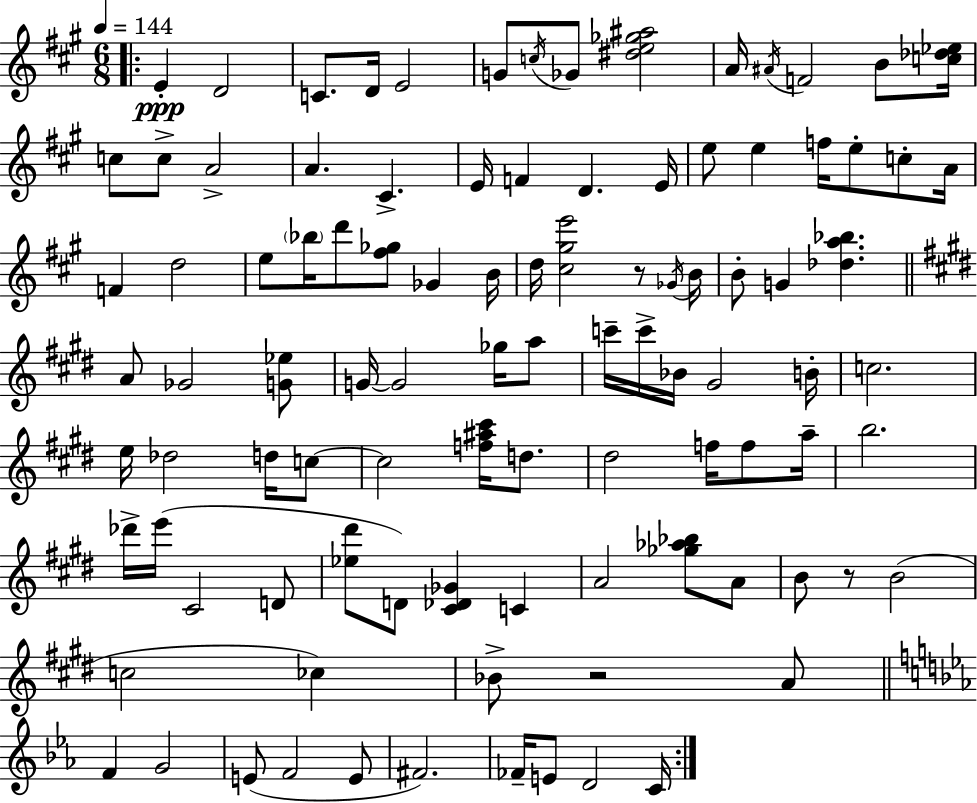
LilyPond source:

{
  \clef treble
  \numericTimeSignature
  \time 6/8
  \key a \major
  \tempo 4 = 144
  \repeat volta 2 { \bar ".|:" e'4-.\ppp d'2 | c'8. d'16 e'2 | g'8 \acciaccatura { c''16 } ges'8 <dis'' e'' ges'' ais''>2 | a'16 \acciaccatura { ais'16 } f'2 b'8 <c'' des'' ees''>16 | \break c''8 c''8-> a'2-> | a'4. cis'4.-> | e'16 f'4 d'4. e'16 | e''8 e''4 f''16 e''8-. c''8-. a'16 | \break f'4 d''2 | e''8 \parenthesize bes''16 d'''8 <fis'' ges''>8 ges'4 b'16 | d''16 <cis'' gis'' e'''>2 r8 \acciaccatura { ges'16 } b'16 | b'8-. g'4 <des'' a'' bes''>4. | \break \bar "||" \break \key e \major a'8 ges'2 <g' ees''>8 | g'16~ g'2 ges''16 a''8 | c'''16-- c'''16-> bes'16 gis'2 b'16-. | c''2. | \break e''16 des''2 d''16 c''8~ | c''2 <f'' ais'' cis'''>16 d''8. | dis''2 f''16 f''8 a''16-- | b''2. | \break des'''16-> e'''16( cis'2 d'8 | <ees'' dis'''>8 d'8) <cis' des' ges'>4 c'4 | a'2 <ges'' aes'' bes''>8 a'8 | b'8 r8 b'2( | \break c''2 ces''4) | bes'8-> r2 a'8 | \bar "||" \break \key ees \major f'4 g'2 | e'8( f'2 e'8 | fis'2.) | fes'16-- e'8 d'2 c'16 | \break }
}